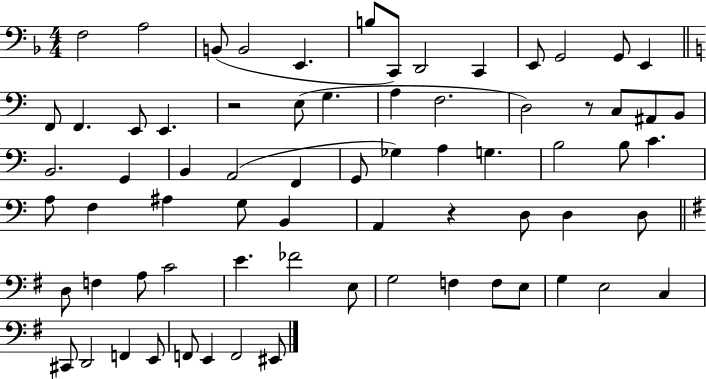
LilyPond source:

{
  \clef bass
  \numericTimeSignature
  \time 4/4
  \key f \major
  f2 a2 | b,8( b,2 e,4. | b8 c,8) d,2 c,4 | e,8 g,2 g,8 e,4 | \break \bar "||" \break \key a \minor f,8 f,4. e,8 e,4. | r2 e8( g4. | a4 f2. | d2) r8 c8 ais,8 b,8 | \break b,2. g,4 | b,4 a,2( f,4 | g,8 ges4) a4 g4. | b2 b8 c'4. | \break a8 f4 ais4 g8 b,4 | a,4 r4 d8 d4 d8 | \bar "||" \break \key g \major d8 f4 a8 c'2 | e'4. fes'2 e8 | g2 f4 f8 e8 | g4 e2 c4 | \break cis,8 d,2 f,4 e,8 | f,8 e,4 f,2 eis,8 | \bar "|."
}